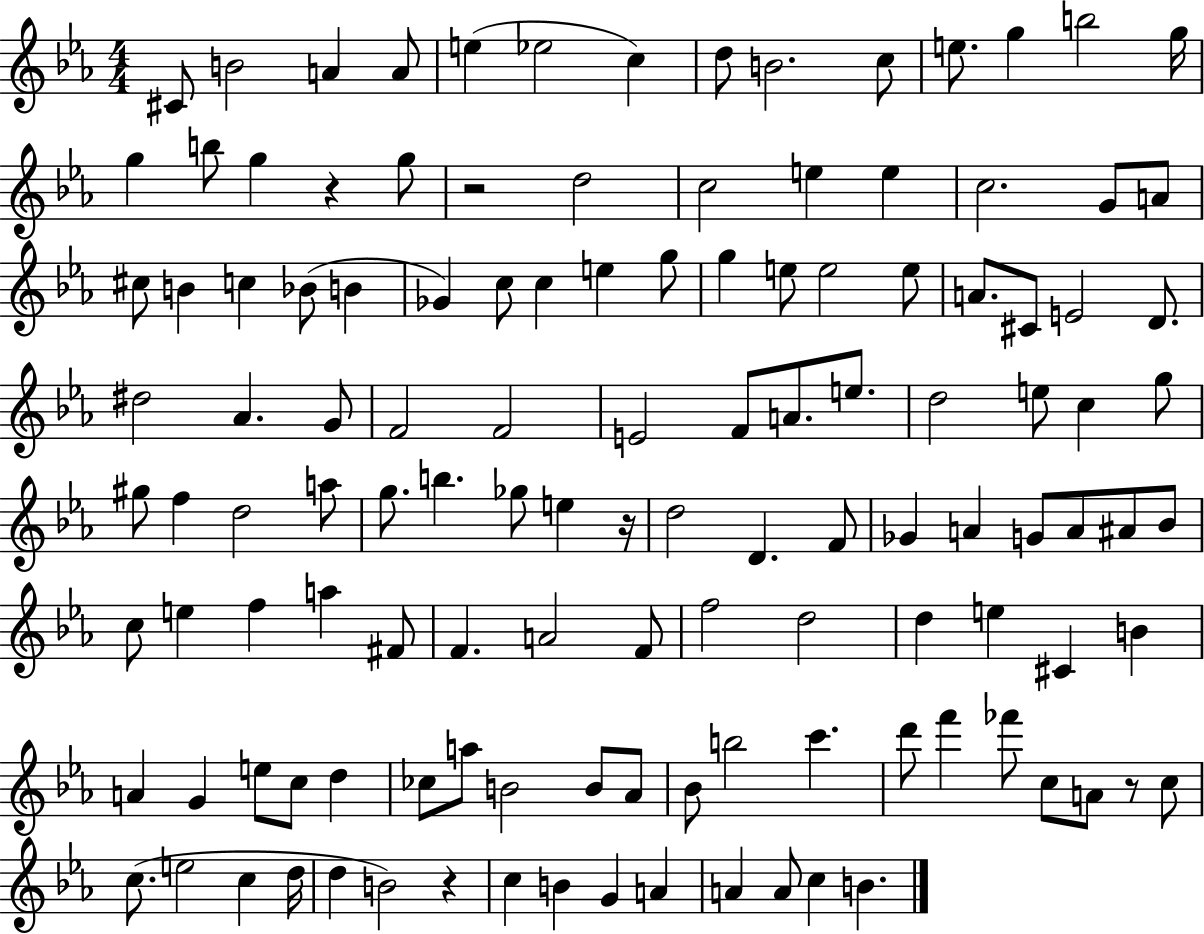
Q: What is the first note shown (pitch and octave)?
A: C#4